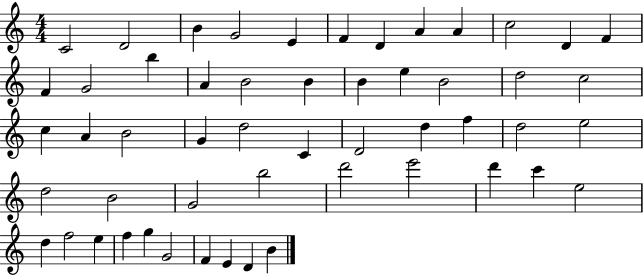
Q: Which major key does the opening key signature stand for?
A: C major